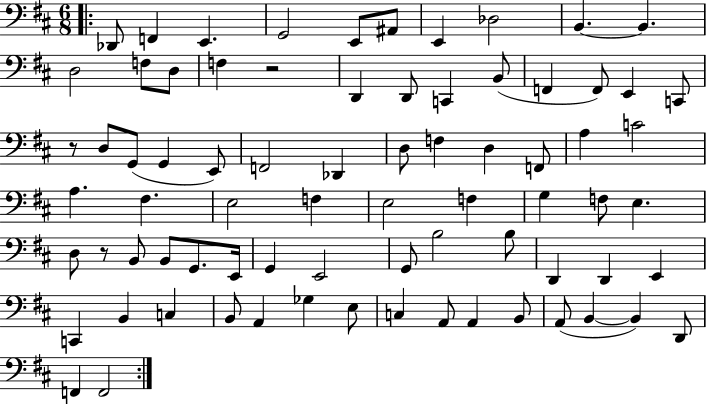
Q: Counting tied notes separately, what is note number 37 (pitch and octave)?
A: E3